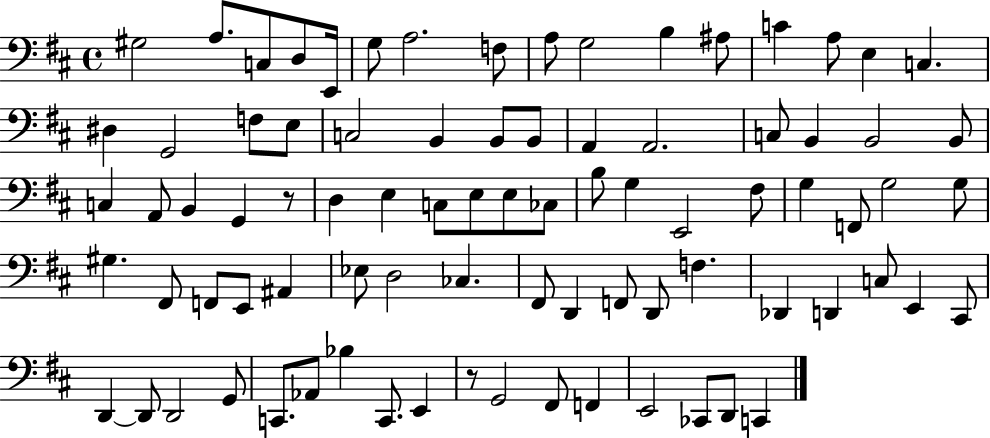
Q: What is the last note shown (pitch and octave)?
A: C2